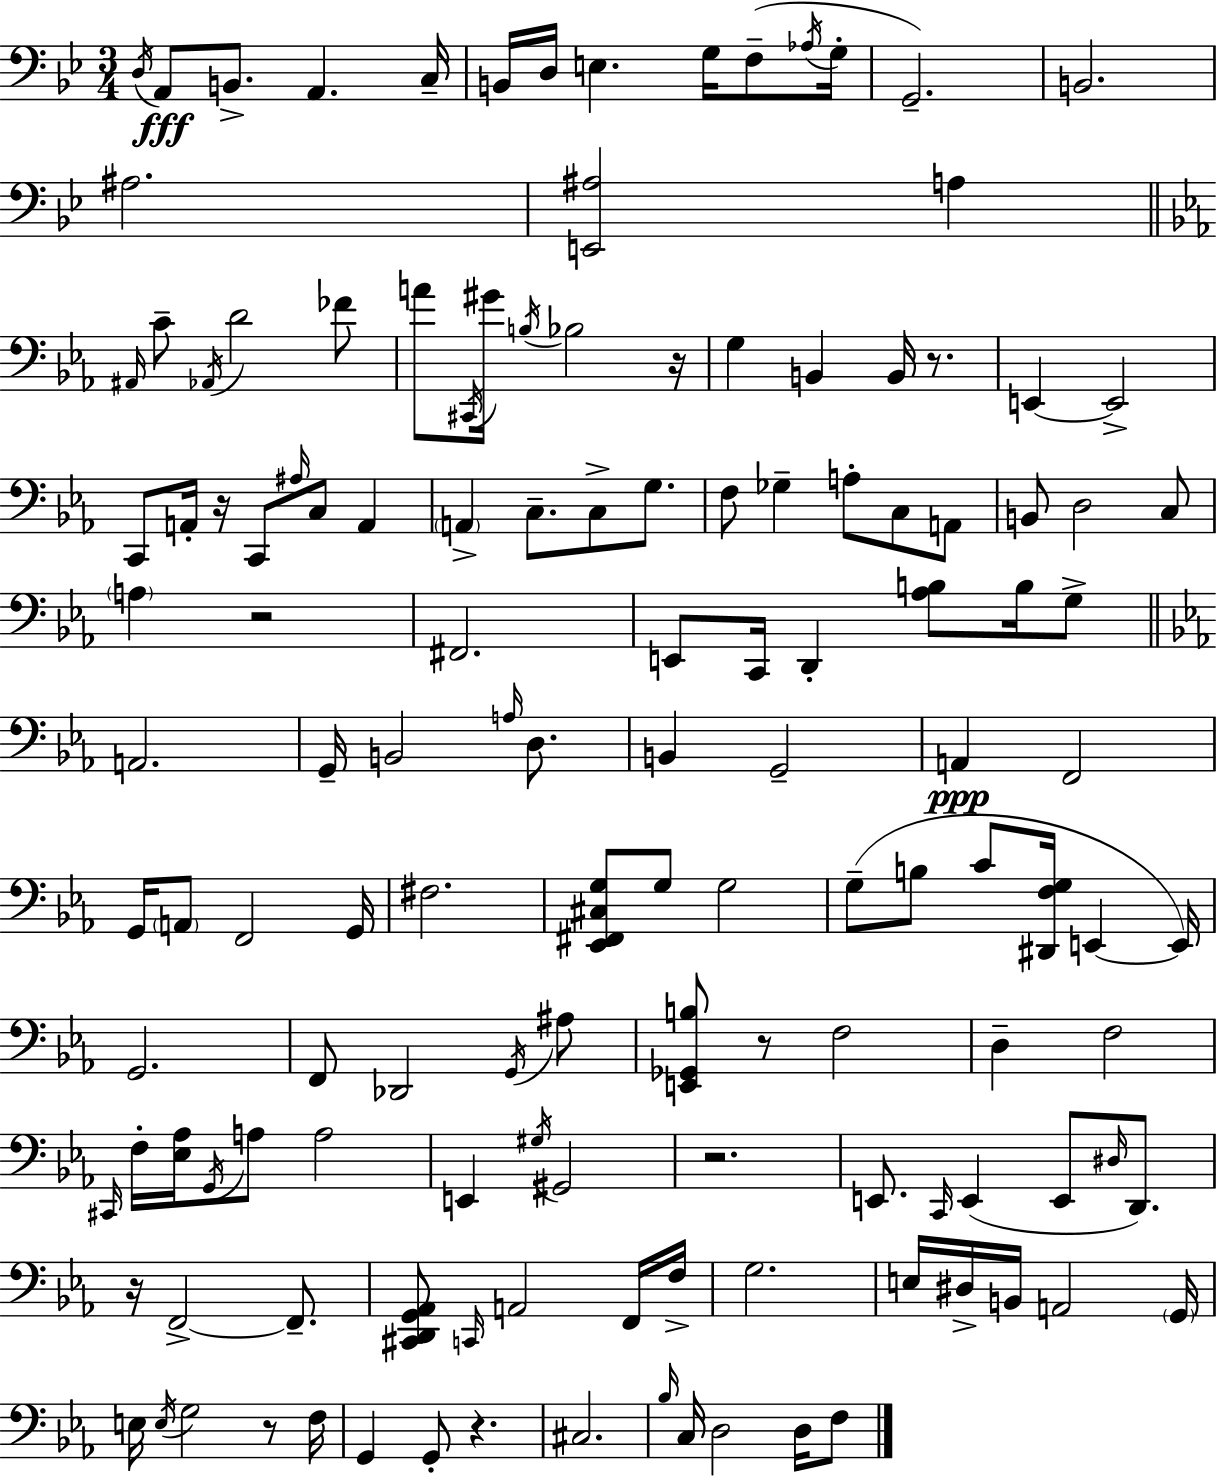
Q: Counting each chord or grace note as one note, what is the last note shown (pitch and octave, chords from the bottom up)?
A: F3